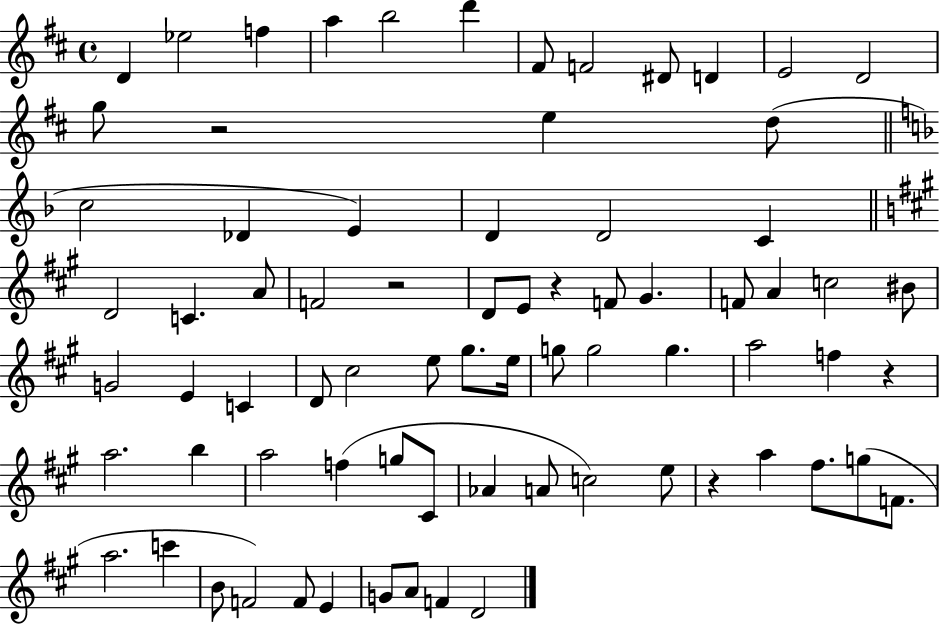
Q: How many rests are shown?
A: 5